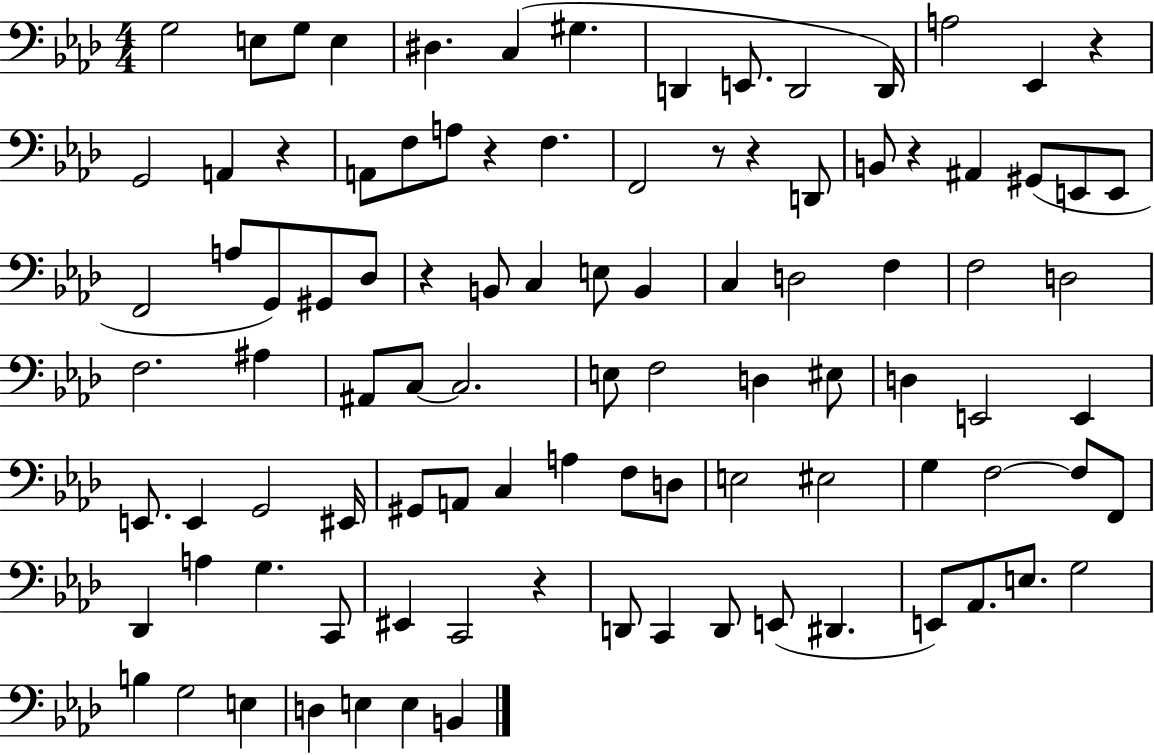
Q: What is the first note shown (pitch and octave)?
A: G3